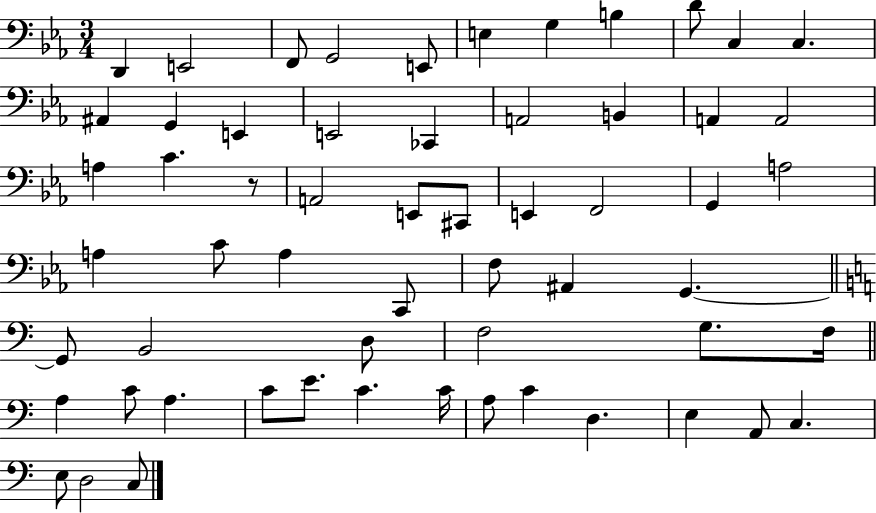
D2/q E2/h F2/e G2/h E2/e E3/q G3/q B3/q D4/e C3/q C3/q. A#2/q G2/q E2/q E2/h Cb2/q A2/h B2/q A2/q A2/h A3/q C4/q. R/e A2/h E2/e C#2/e E2/q F2/h G2/q A3/h A3/q C4/e A3/q C2/e F3/e A#2/q G2/q. G2/e B2/h D3/e F3/h G3/e. F3/s A3/q C4/e A3/q. C4/e E4/e. C4/q. C4/s A3/e C4/q D3/q. E3/q A2/e C3/q. E3/e D3/h C3/e